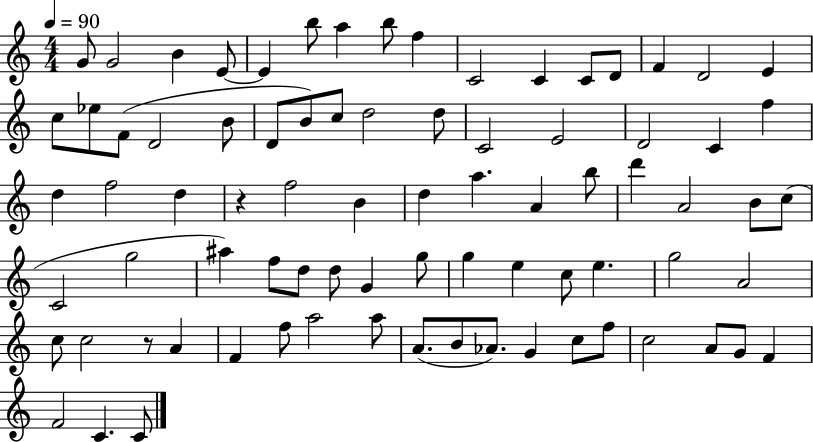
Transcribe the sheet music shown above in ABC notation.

X:1
T:
M:4/4
L:1/8
Q:1/4=90
K:C
G G4 B2 E- | E2 b a2 b f2 | C4 C2 C D | F2 D4 E2 |
c _e (F D4 B | D B) c d4 d | C4 E4 | D4 C2 f2 |
d2 f4 d2 | z2 f4 B2 | d2 a3 A2 b | d'2 A4 B (c |
C4 g4 | ^a2) f d d G2 g | g2 e2 c e3 | g4 A4 |
c c4 z A2 | F2 f a4 a | (A3/2 B _A3/2) G2 c f | c4 A G F2 |
F4 C3 C |]